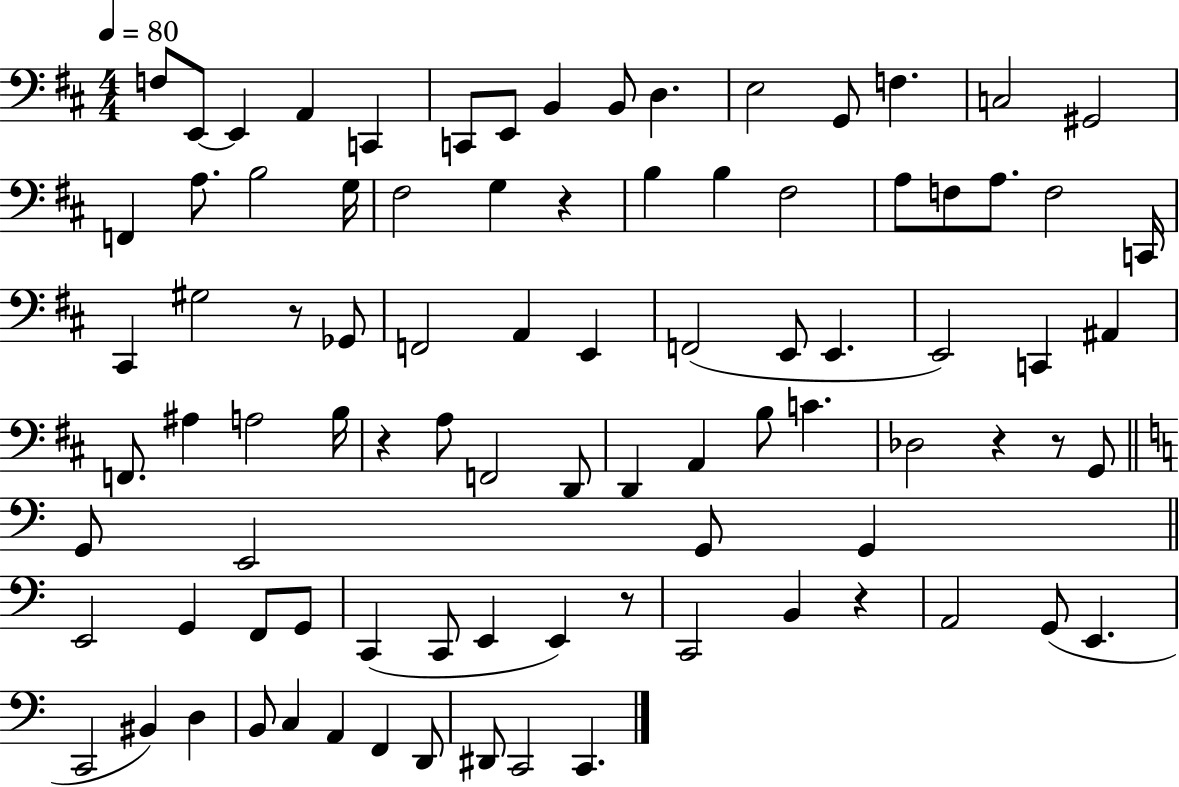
F3/e E2/e E2/q A2/q C2/q C2/e E2/e B2/q B2/e D3/q. E3/h G2/e F3/q. C3/h G#2/h F2/q A3/e. B3/h G3/s F#3/h G3/q R/q B3/q B3/q F#3/h A3/e F3/e A3/e. F3/h C2/s C#2/q G#3/h R/e Gb2/e F2/h A2/q E2/q F2/h E2/e E2/q. E2/h C2/q A#2/q F2/e. A#3/q A3/h B3/s R/q A3/e F2/h D2/e D2/q A2/q B3/e C4/q. Db3/h R/q R/e G2/e G2/e E2/h G2/e G2/q E2/h G2/q F2/e G2/e C2/q C2/e E2/q E2/q R/e C2/h B2/q R/q A2/h G2/e E2/q. C2/h B#2/q D3/q B2/e C3/q A2/q F2/q D2/e D#2/e C2/h C2/q.